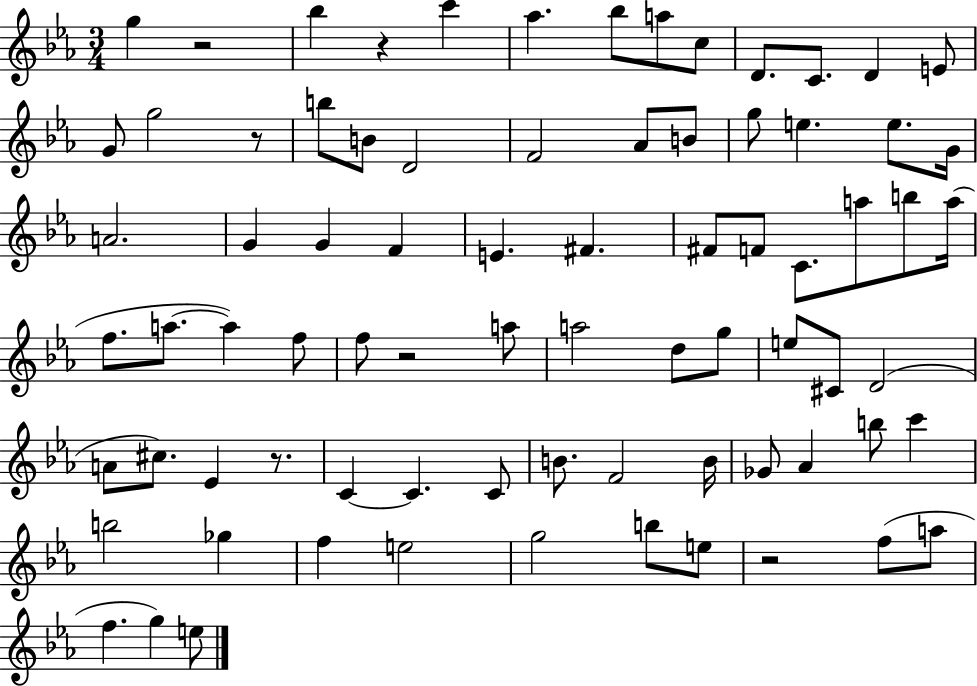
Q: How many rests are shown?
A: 6